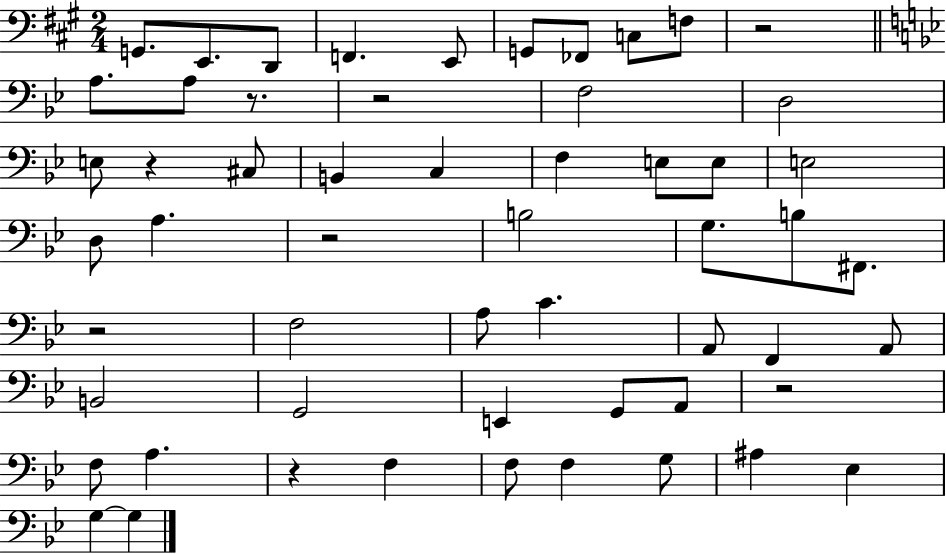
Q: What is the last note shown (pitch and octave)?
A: G3